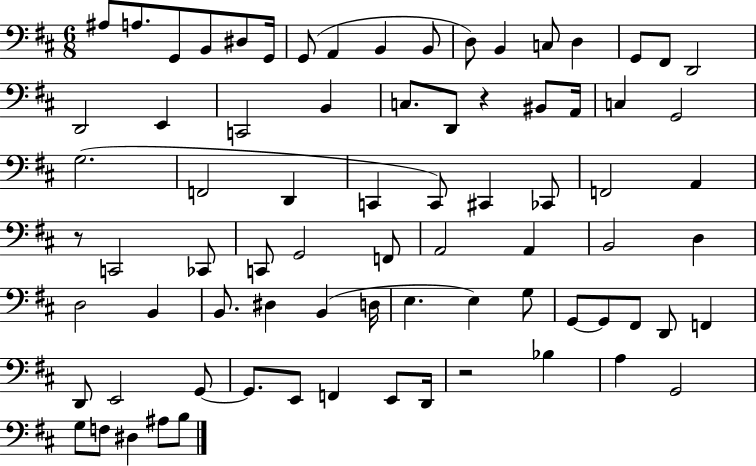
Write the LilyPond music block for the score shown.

{
  \clef bass
  \numericTimeSignature
  \time 6/8
  \key d \major
  ais8 a8. g,8 b,8 dis8 g,16 | g,8( a,4 b,4 b,8 | d8) b,4 c8 d4 | g,8 fis,8 d,2 | \break d,2 e,4 | c,2 b,4 | c8. d,8 r4 bis,8 a,16 | c4 g,2 | \break g2.( | f,2 d,4 | c,4 c,8) cis,4 ces,8 | f,2 a,4 | \break r8 c,2 ces,8 | c,8 g,2 f,8 | a,2 a,4 | b,2 d4 | \break d2 b,4 | b,8. dis4 b,4( d16 | e4. e4) g8 | g,8~ g,8 fis,8 d,8 f,4 | \break d,8 e,2 g,8~ | g,8. e,8 f,4 e,8 d,16 | r2 bes4 | a4 g,2 | \break g8 f8 dis4 ais8 b8 | \bar "|."
}